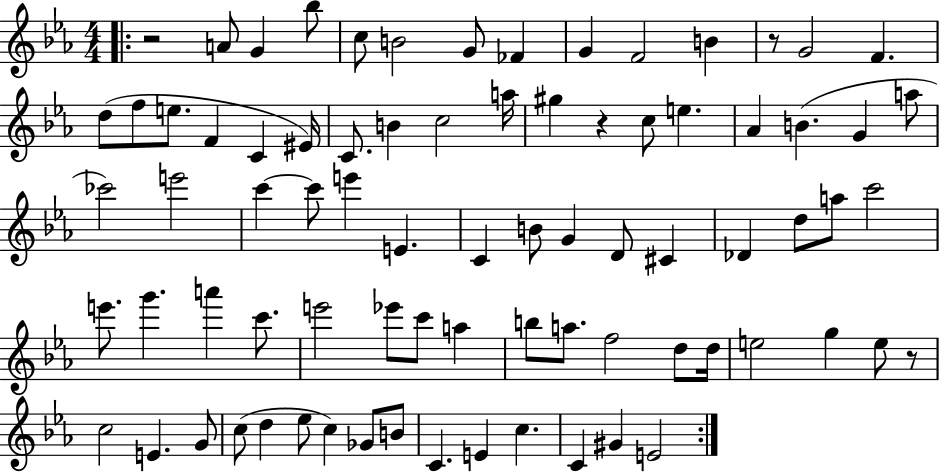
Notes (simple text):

R/h A4/e G4/q Bb5/e C5/e B4/h G4/e Fb4/q G4/q F4/h B4/q R/e G4/h F4/q. D5/e F5/e E5/e. F4/q C4/q E#4/s C4/e. B4/q C5/h A5/s G#5/q R/q C5/e E5/q. Ab4/q B4/q. G4/q A5/e Cb6/h E6/h C6/q C6/e E6/q E4/q. C4/q B4/e G4/q D4/e C#4/q Db4/q D5/e A5/e C6/h E6/e. G6/q. A6/q C6/e. E6/h Eb6/e C6/e A5/q B5/e A5/e. F5/h D5/e D5/s E5/h G5/q E5/e R/e C5/h E4/q. G4/e C5/e D5/q Eb5/e C5/q Gb4/e B4/e C4/q. E4/q C5/q. C4/q G#4/q E4/h